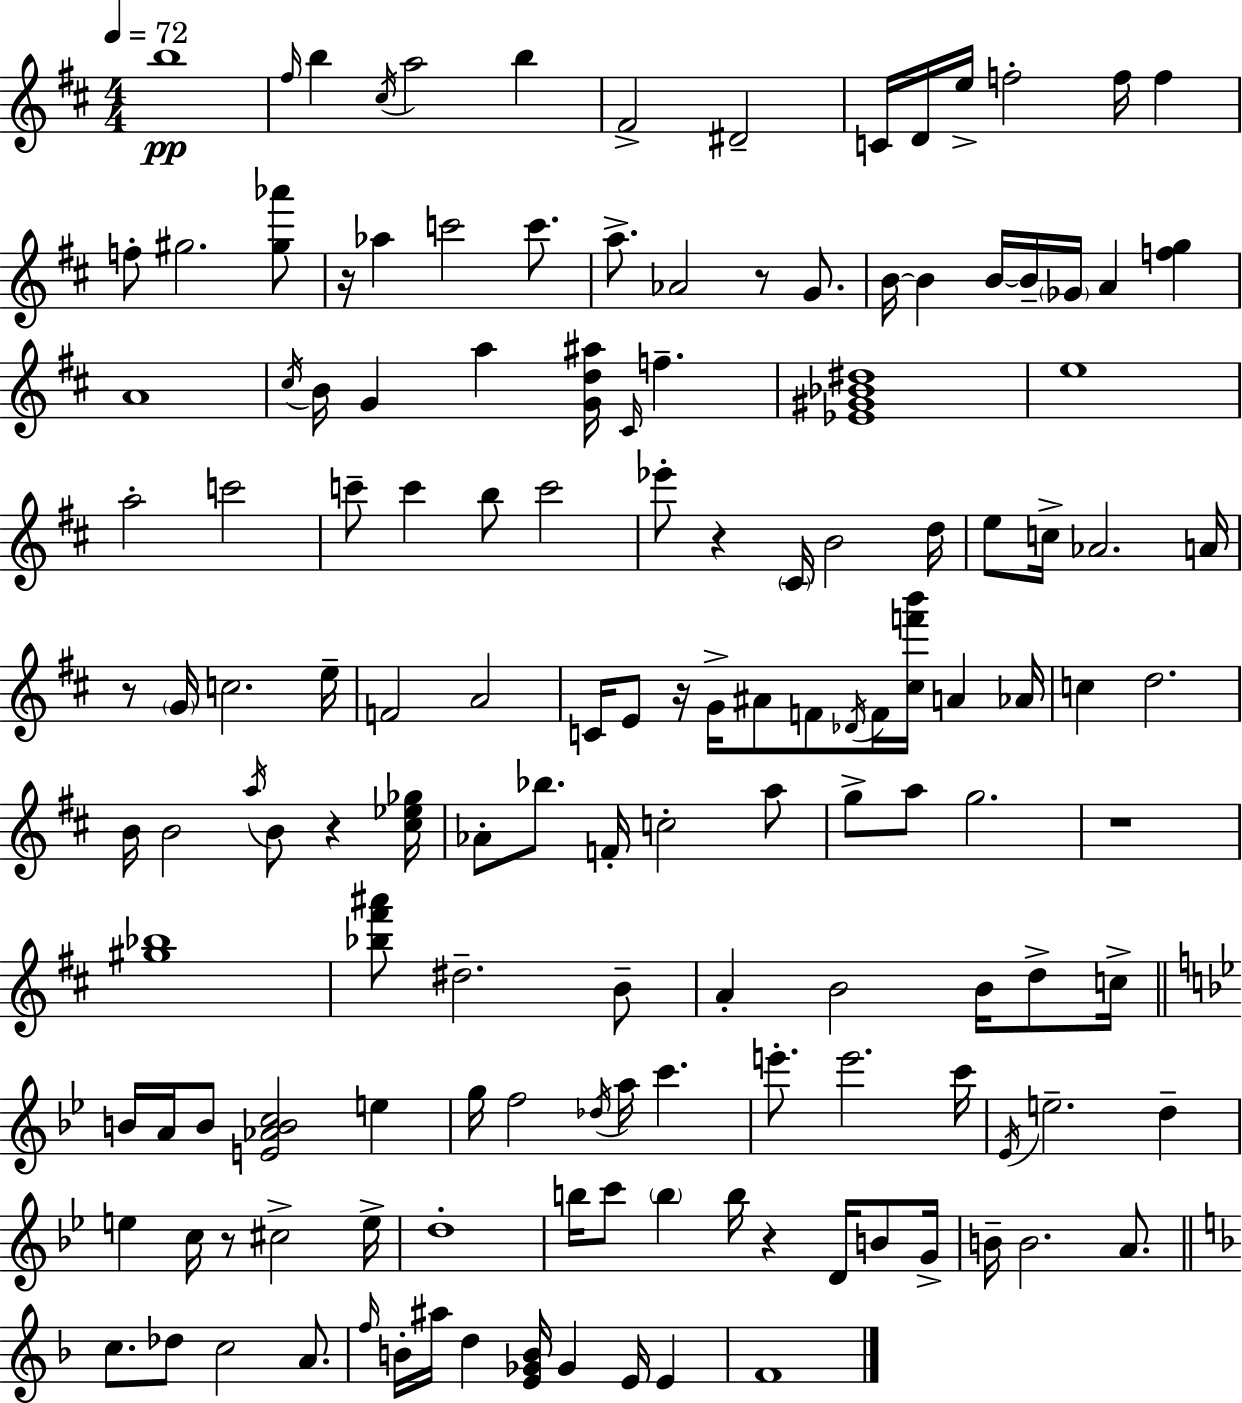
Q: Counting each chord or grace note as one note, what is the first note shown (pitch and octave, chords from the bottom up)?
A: B5